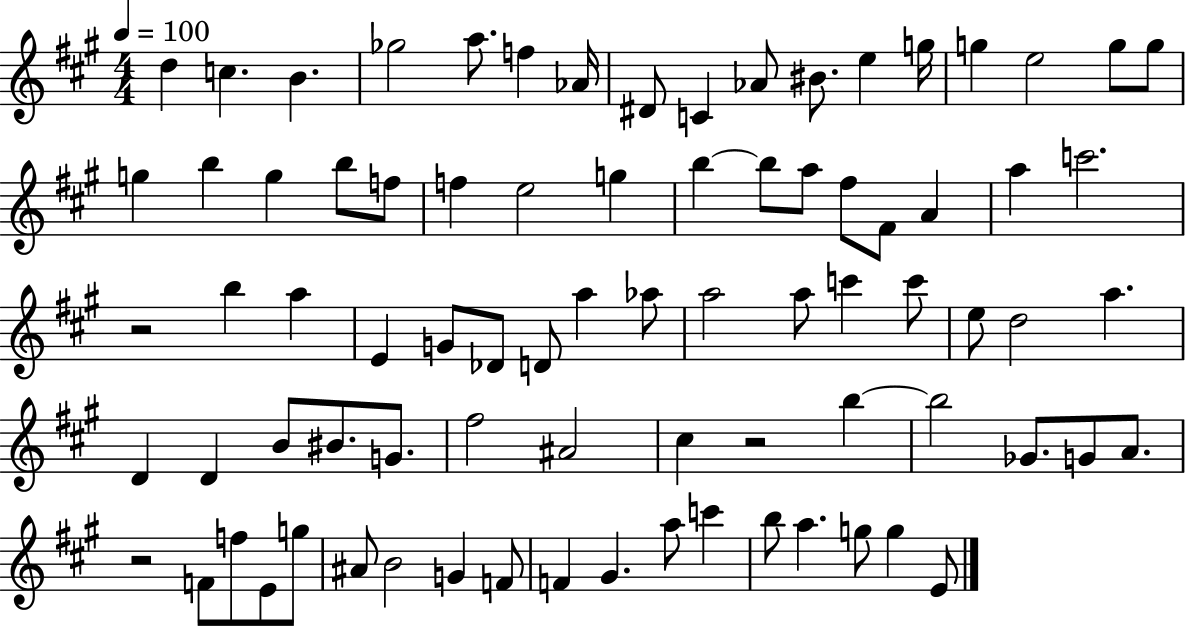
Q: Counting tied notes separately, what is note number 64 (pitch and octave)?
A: E4